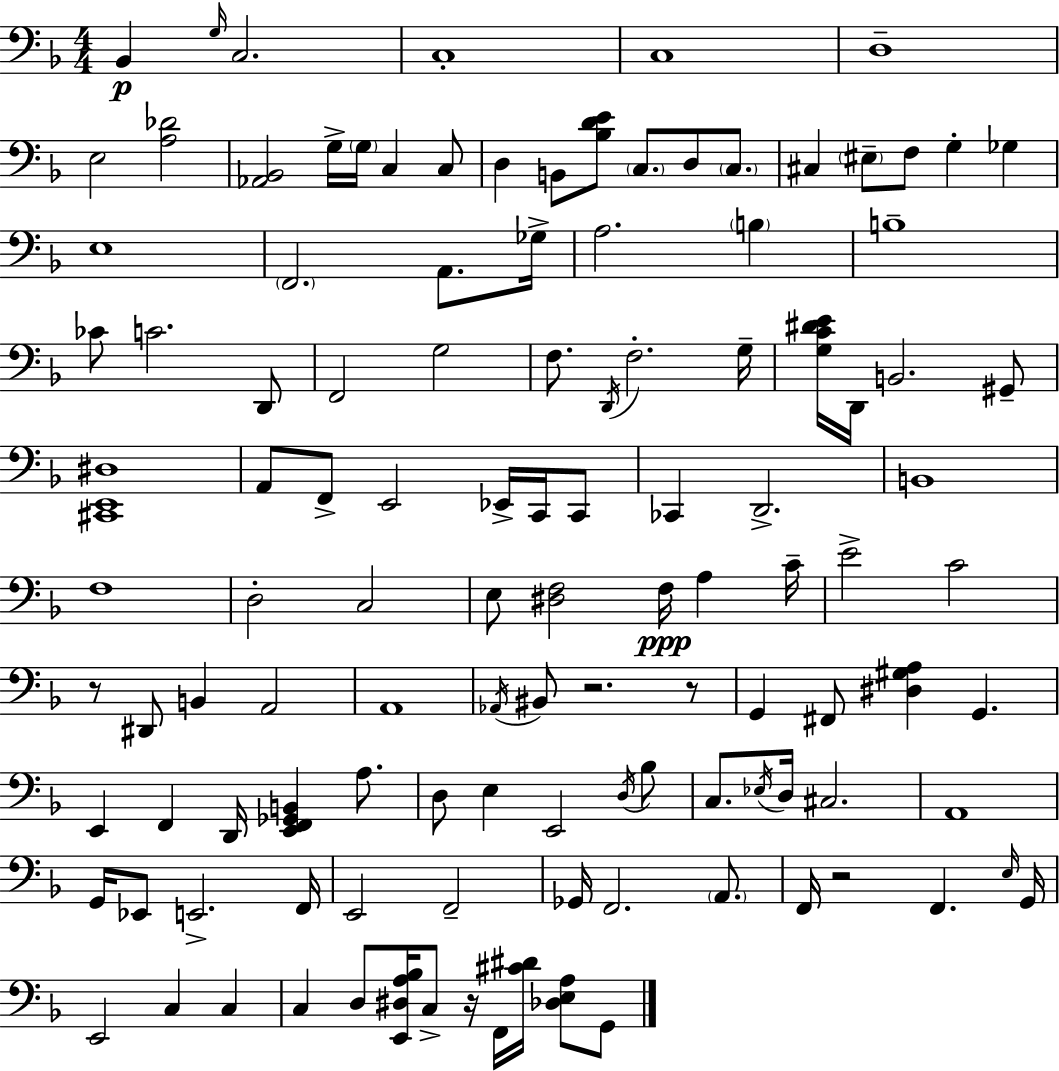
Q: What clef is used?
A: bass